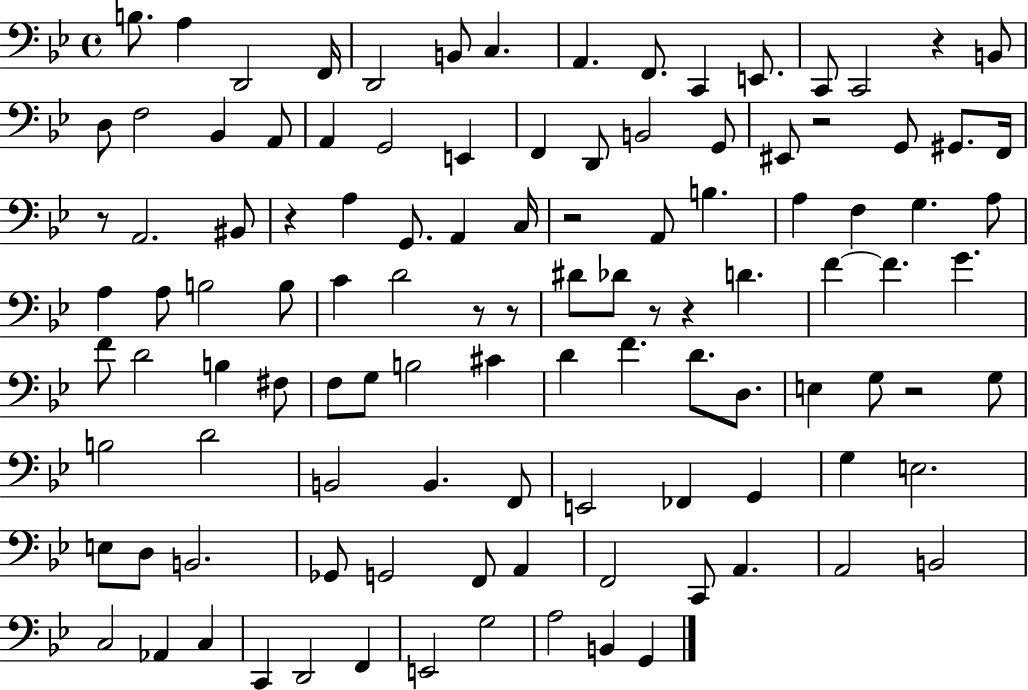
{
  \clef bass
  \time 4/4
  \defaultTimeSignature
  \key bes \major
  b8. a4 d,2 f,16 | d,2 b,8 c4. | a,4. f,8. c,4 e,8. | c,8 c,2 r4 b,8 | \break d8 f2 bes,4 a,8 | a,4 g,2 e,4 | f,4 d,8 b,2 g,8 | eis,8 r2 g,8 gis,8. f,16 | \break r8 a,2. bis,8 | r4 a4 g,8. a,4 c16 | r2 a,8 b4. | a4 f4 g4. a8 | \break a4 a8 b2 b8 | c'4 d'2 r8 r8 | dis'8 des'8 r8 r4 d'4. | f'4~ f'4. g'4. | \break f'8 d'2 b4 fis8 | f8 g8 b2 cis'4 | d'4 f'4. d'8. d8. | e4 g8 r2 g8 | \break b2 d'2 | b,2 b,4. f,8 | e,2 fes,4 g,4 | g4 e2. | \break e8 d8 b,2. | ges,8 g,2 f,8 a,4 | f,2 c,8 a,4. | a,2 b,2 | \break c2 aes,4 c4 | c,4 d,2 f,4 | e,2 g2 | a2 b,4 g,4 | \break \bar "|."
}